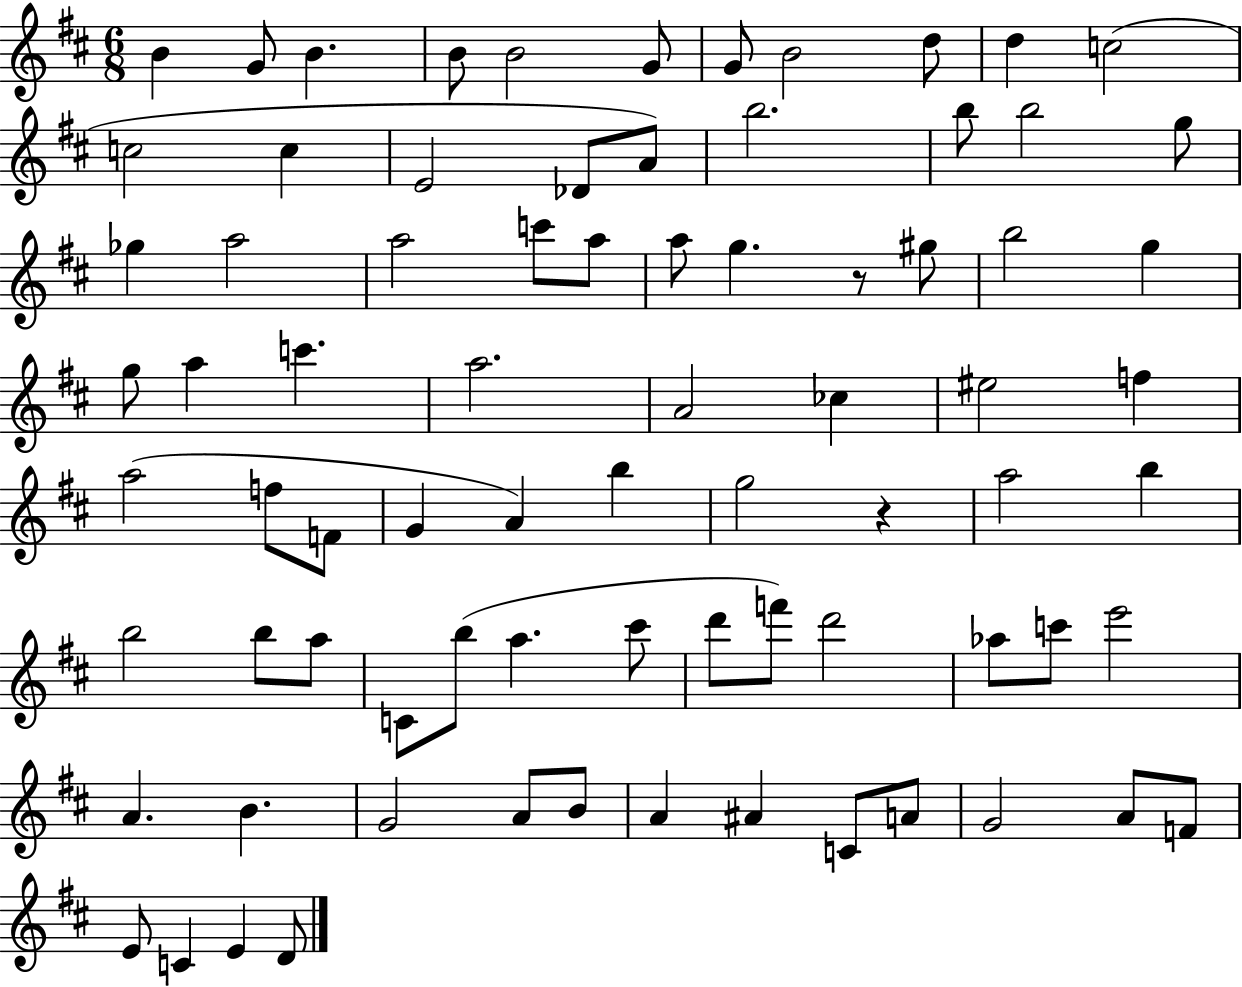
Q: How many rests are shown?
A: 2